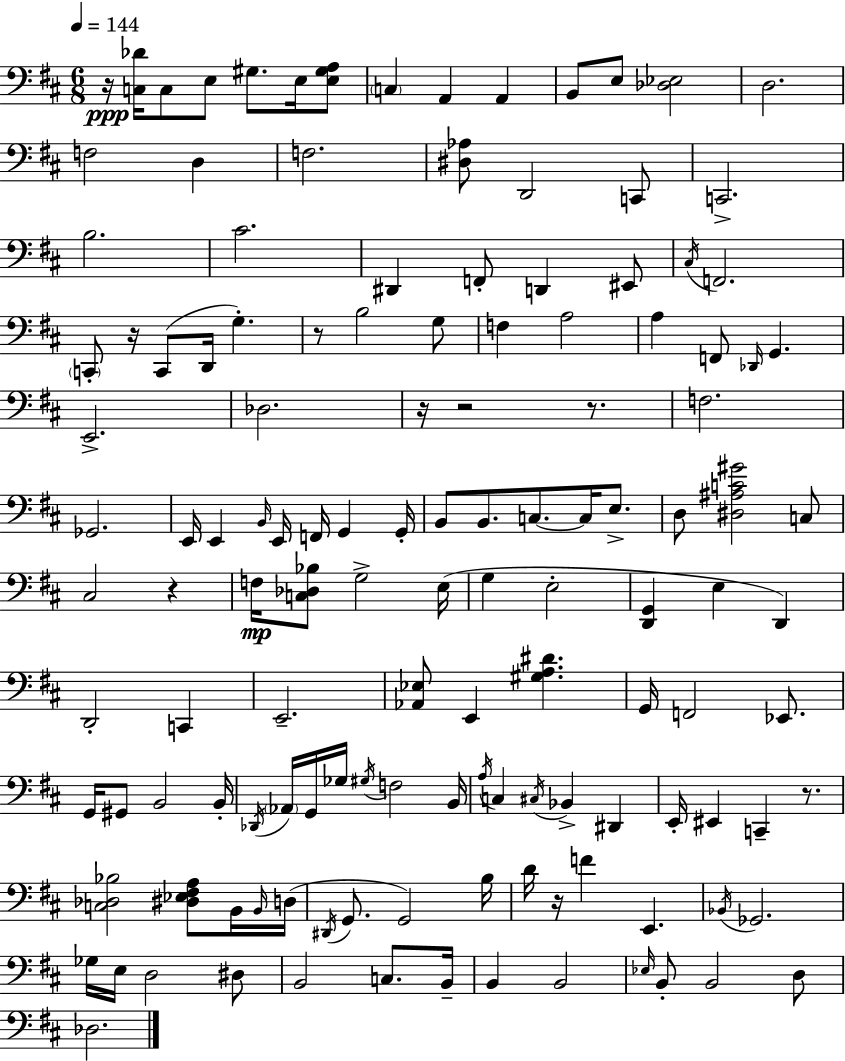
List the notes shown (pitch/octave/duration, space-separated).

R/s [C3,Db4]/s C3/e E3/e G#3/e. E3/s [E3,G#3,A3]/e C3/q A2/q A2/q B2/e E3/e [Db3,Eb3]/h D3/h. F3/h D3/q F3/h. [D#3,Ab3]/e D2/h C2/e C2/h. B3/h. C#4/h. D#2/q F2/e D2/q E#2/e {C#3/s} F2/h. C2/e R/s C2/e D2/s G3/q. R/e B3/h G3/e F3/q A3/h A3/q F2/e {Db2/s} G2/q. E2/h. Db3/h. R/s R/h R/e. F3/h. Gb2/h. E2/s E2/q {B2/s} E2/s F2/s G2/q G2/s B2/e B2/e. C3/e. C3/s E3/e. D3/e [D#3,A#3,C4,G#4]/h C3/e C#3/h R/q F3/s [C3,Db3,Bb3]/e G3/h E3/s G3/q E3/h [D2,G2]/q E3/q D2/q D2/h C2/q E2/h. [Ab2,Eb3]/e E2/q [G#3,A3,D#4]/q. G2/s F2/h Eb2/e. G2/s G#2/e B2/h B2/s {Db2/s} Ab2/s G2/s Gb3/s {G#3/s} F3/h B2/s {A3/s} C3/q {C#3/s} Bb2/q D#2/q E2/s E#2/q C2/q R/e. [C3,Db3,Bb3]/h [D#3,Eb3,F#3,A3]/e B2/s {B2/s} D3/s {D#2/s} G2/e. G2/h B3/s D4/s R/s F4/q E2/q. {Bb2/s} Gb2/h. Gb3/s E3/s D3/h D#3/e B2/h C3/e. B2/s B2/q B2/h {Eb3/s} B2/e B2/h D3/e Db3/h.